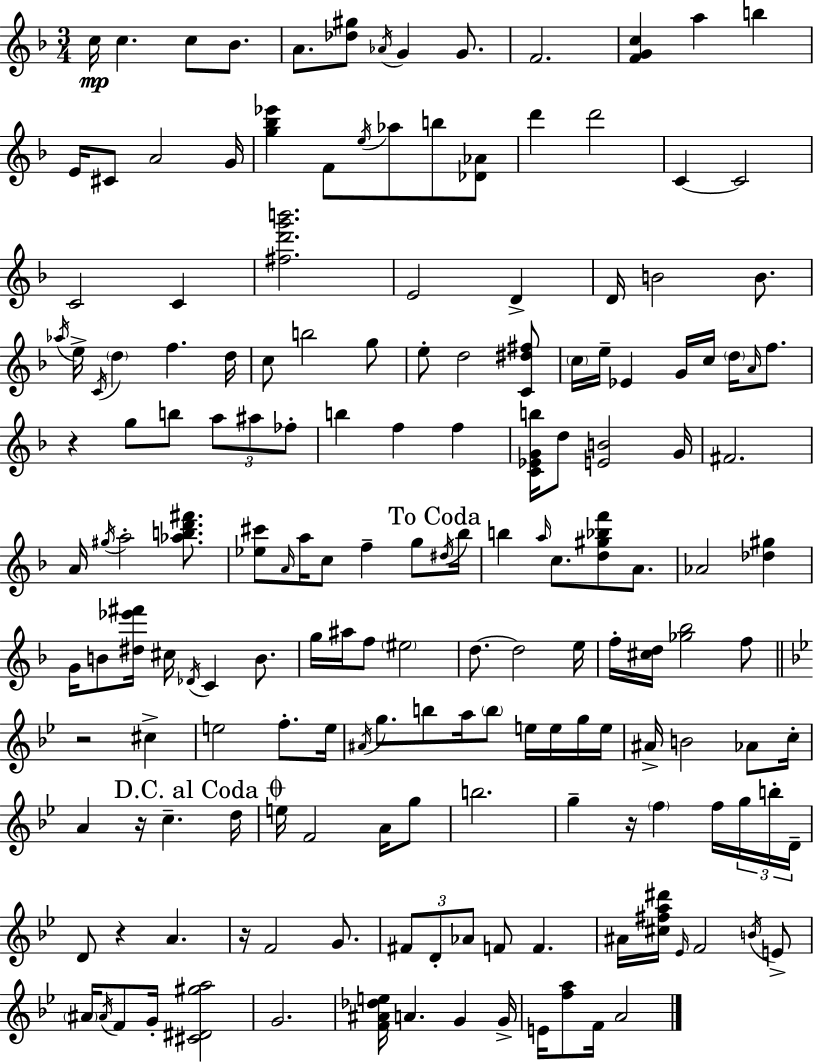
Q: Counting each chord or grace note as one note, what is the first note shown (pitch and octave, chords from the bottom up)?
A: C5